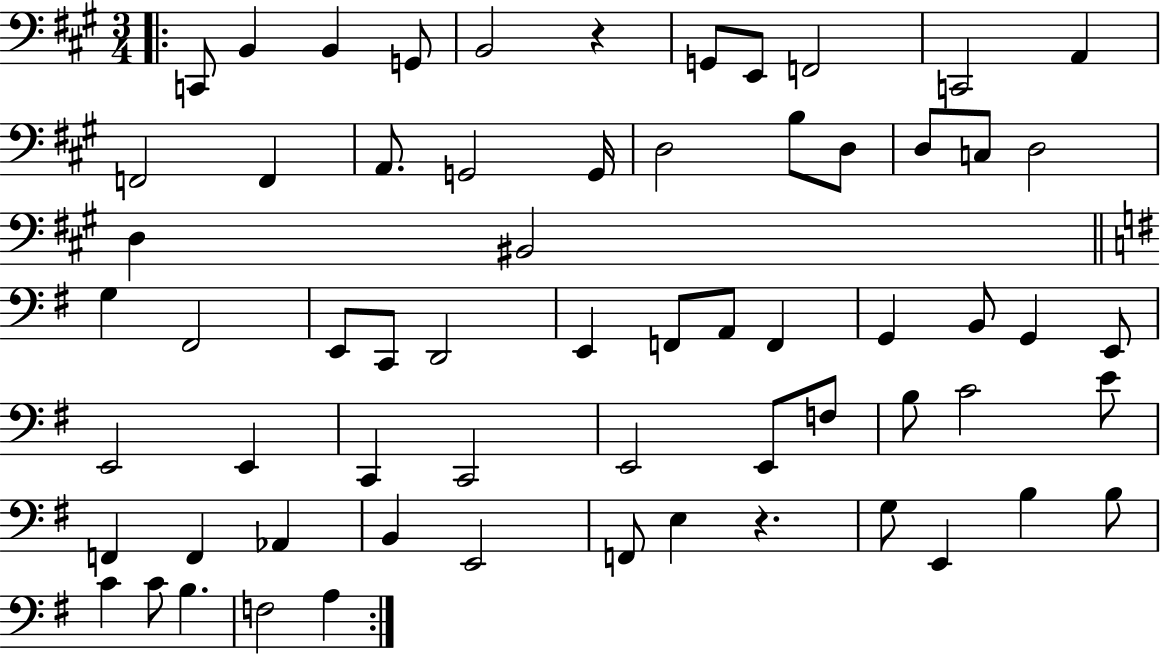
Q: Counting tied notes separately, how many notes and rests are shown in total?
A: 64